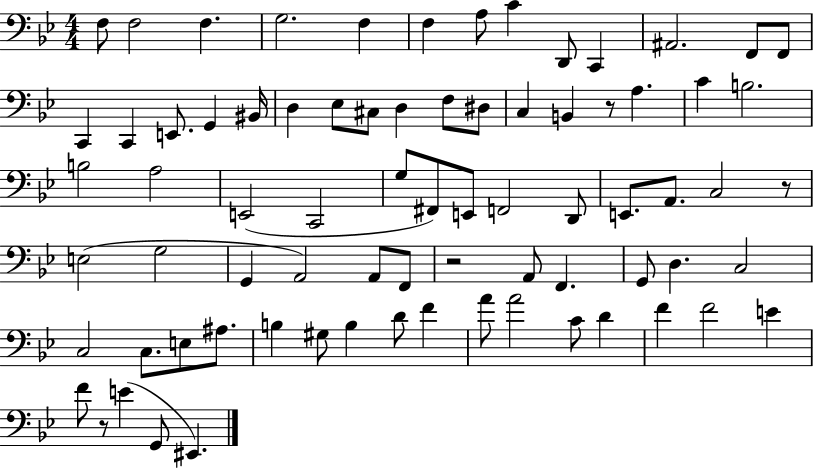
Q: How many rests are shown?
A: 4